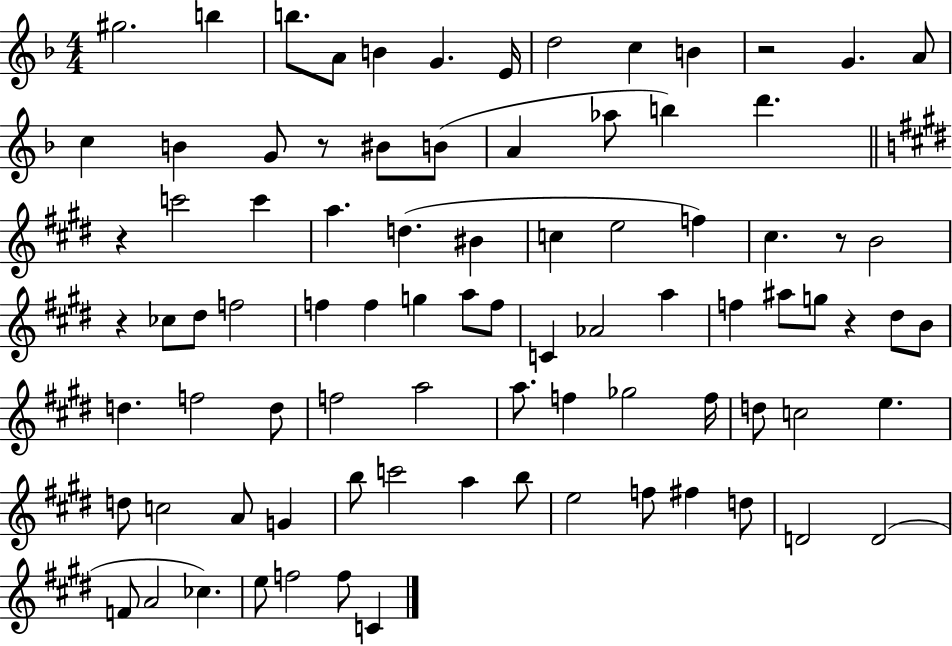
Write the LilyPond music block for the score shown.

{
  \clef treble
  \numericTimeSignature
  \time 4/4
  \key f \major
  gis''2. b''4 | b''8. a'8 b'4 g'4. e'16 | d''2 c''4 b'4 | r2 g'4. a'8 | \break c''4 b'4 g'8 r8 bis'8 b'8( | a'4 aes''8 b''4) d'''4. | \bar "||" \break \key e \major r4 c'''2 c'''4 | a''4. d''4.( bis'4 | c''4 e''2 f''4) | cis''4. r8 b'2 | \break r4 ces''8 dis''8 f''2 | f''4 f''4 g''4 a''8 f''8 | c'4 aes'2 a''4 | f''4 ais''8 g''8 r4 dis''8 b'8 | \break d''4. f''2 d''8 | f''2 a''2 | a''8. f''4 ges''2 f''16 | d''8 c''2 e''4. | \break d''8 c''2 a'8 g'4 | b''8 c'''2 a''4 b''8 | e''2 f''8 fis''4 d''8 | d'2 d'2( | \break f'8 a'2 ces''4.) | e''8 f''2 f''8 c'4 | \bar "|."
}